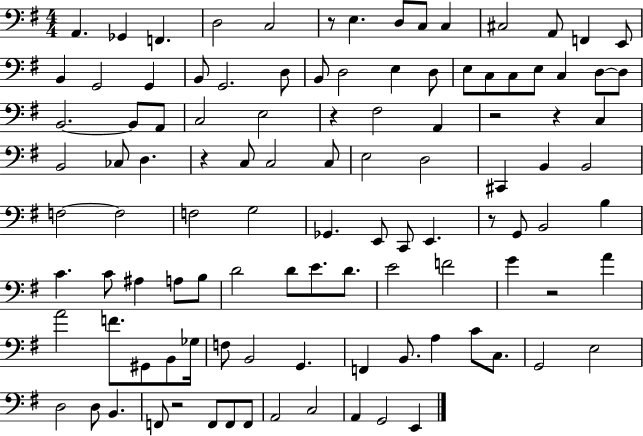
A2/q. Gb2/q F2/q. D3/h C3/h R/e E3/q. D3/e C3/e C3/q C#3/h A2/e F2/q E2/e B2/q G2/h G2/q B2/e G2/h. D3/e B2/e D3/h E3/q D3/e E3/e C3/e C3/e E3/e C3/q D3/e D3/e B2/h. B2/e A2/e C3/h E3/h R/q F#3/h A2/q R/h R/q C3/q B2/h Cb3/e D3/q. R/q C3/e C3/h C3/e E3/h D3/h C#2/q B2/q B2/h F3/h F3/h F3/h G3/h Gb2/q. E2/e C2/e E2/q. R/e G2/e B2/h B3/q C4/q. C4/e A#3/q A3/e B3/e D4/h D4/e E4/e. D4/e. E4/h F4/h G4/q R/h A4/q A4/h F4/e. G#2/e B2/e Gb3/s F3/e B2/h G2/q. F2/q B2/e. A3/q C4/e C3/e. G2/h E3/h D3/h D3/e B2/q. F2/e R/h F2/e F2/e F2/e A2/h C3/h A2/q G2/h E2/q